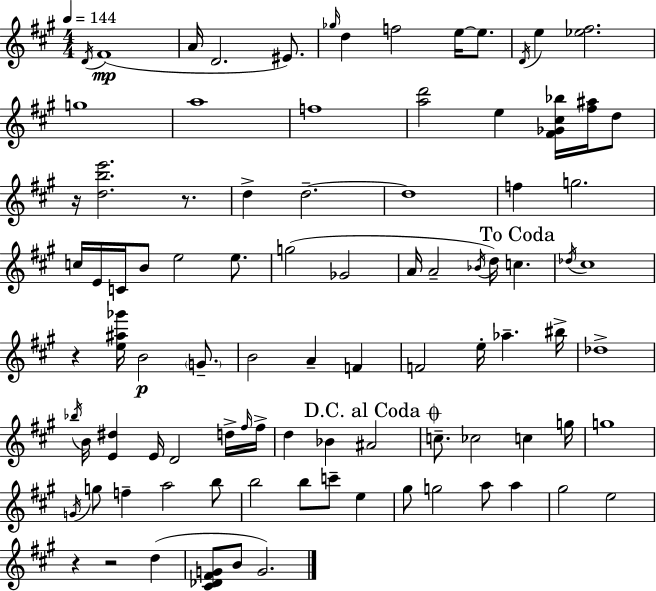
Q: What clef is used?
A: treble